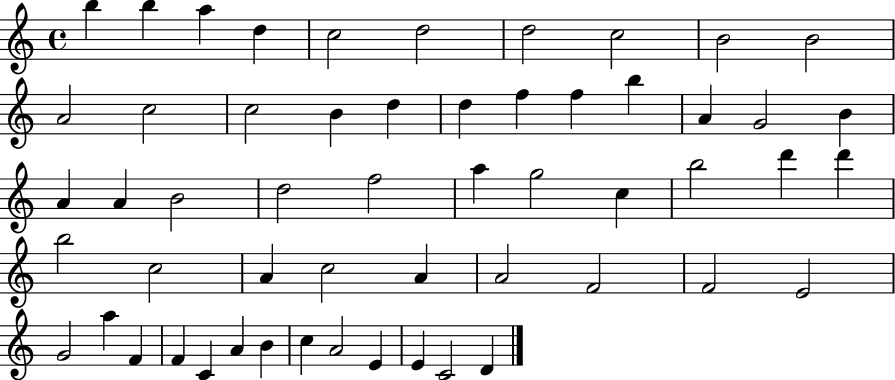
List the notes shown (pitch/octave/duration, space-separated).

B5/q B5/q A5/q D5/q C5/h D5/h D5/h C5/h B4/h B4/h A4/h C5/h C5/h B4/q D5/q D5/q F5/q F5/q B5/q A4/q G4/h B4/q A4/q A4/q B4/h D5/h F5/h A5/q G5/h C5/q B5/h D6/q D6/q B5/h C5/h A4/q C5/h A4/q A4/h F4/h F4/h E4/h G4/h A5/q F4/q F4/q C4/q A4/q B4/q C5/q A4/h E4/q E4/q C4/h D4/q